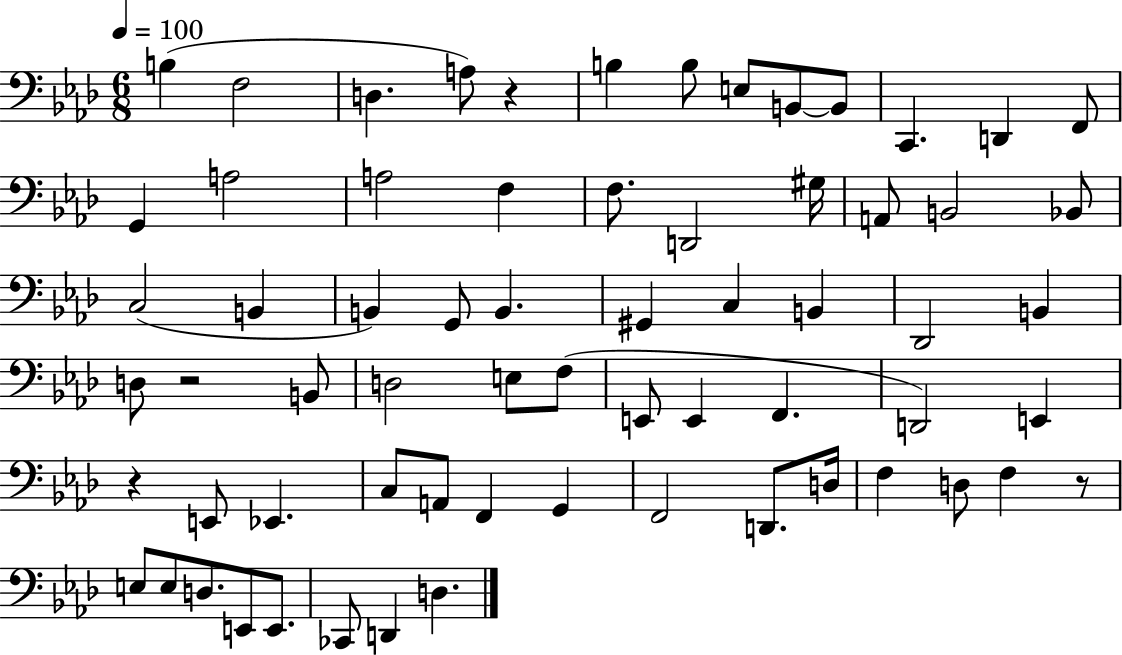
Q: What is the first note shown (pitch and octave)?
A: B3